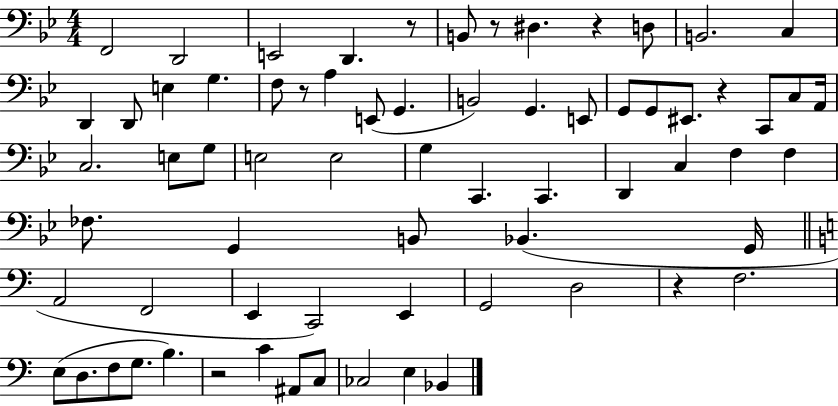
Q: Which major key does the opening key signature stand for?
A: Bb major